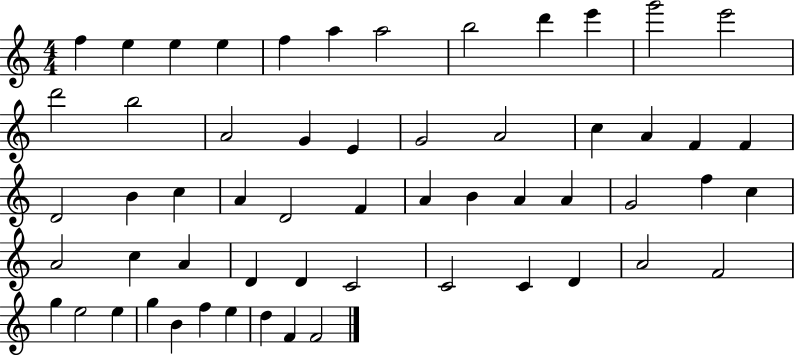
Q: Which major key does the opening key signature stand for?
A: C major